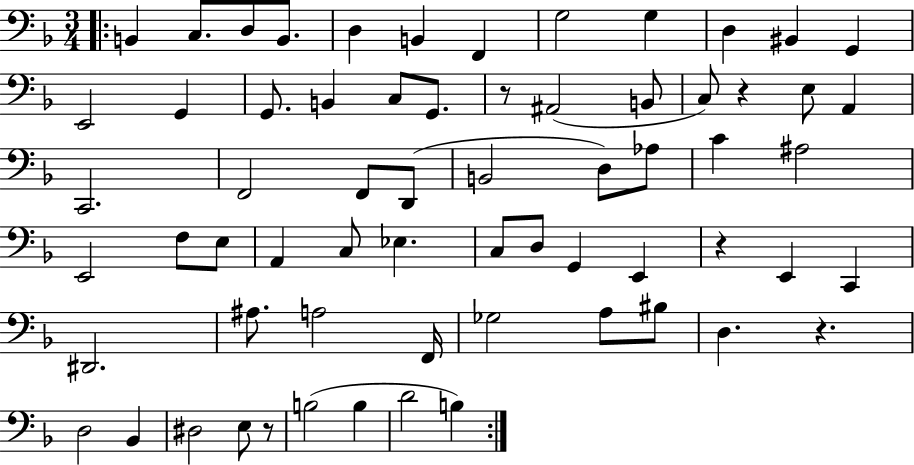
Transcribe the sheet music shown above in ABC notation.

X:1
T:
M:3/4
L:1/8
K:F clef=bass
|: =B,,2 C,3/2 D, =B,,3/2 | D,2 =B,,2 F,,2 | G,4 G,2 | D,2 ^B,,2 G,,2 |
E,,4 G,,2 | G,,3/2 =B,,2 C, G,,3/2 | z (^A,,4 =B,, | C,) z2 E, A,,2 |
C,,6 | F,,4 F,, (D,, | =B,,4 D,) _A, | C2 ^A,4 |
E,,4 F, E, | A,,2 C, _E,3 | C, D, G,,2 E,,2 | z2 E,,2 C,,2 |
^D,,6 | ^A,3/2 =A,4 F,,/2 | _G,4 A, ^B, | D,3 z3 |
D,4 B,,2 | ^D,4 E, z | (=B,4 =B,2 | D4 =B,2) :|